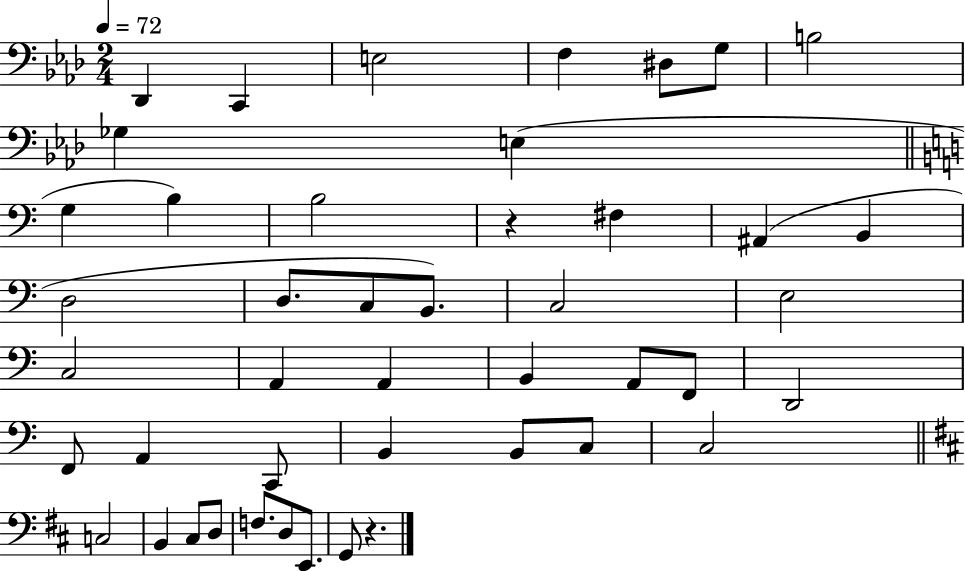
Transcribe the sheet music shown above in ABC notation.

X:1
T:
M:2/4
L:1/8
Q:1/4=72
K:Ab clef=bass
D,,2 C,,2 | =E,4 | F,2 ^D, G, | =B,4 |
_G,2 (=E,2 ||
K:C clef=bass
G,2 B,2) | B,4 | z2 ^F,2 | (^A,,2 B,,2 |
D,4 | D,3/2 C, B,,3/2) | C,4 | E,4 |
C,4 | A,,2 A,,2 | B,,2 A,, F,, | D,,4 |
F,, A,,2 C,, | B,,2 B,, C, | C,4 ||
K:Bm clef=bass
=C,4 | B,,2 C, D, | =F,3/2 D, E,,3/2 | G,, z3 |]